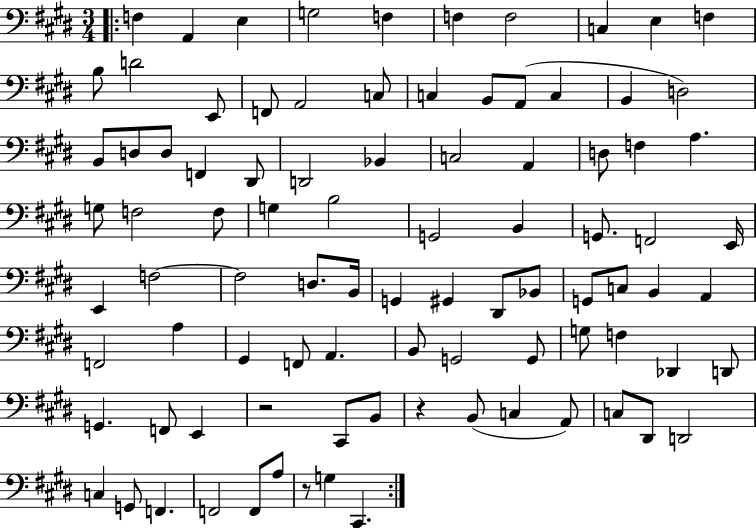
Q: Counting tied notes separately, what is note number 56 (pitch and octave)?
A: B2